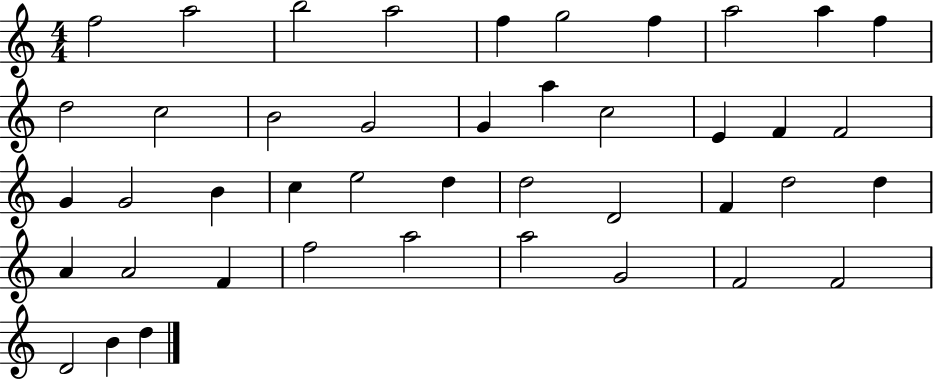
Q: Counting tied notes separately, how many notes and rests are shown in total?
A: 43